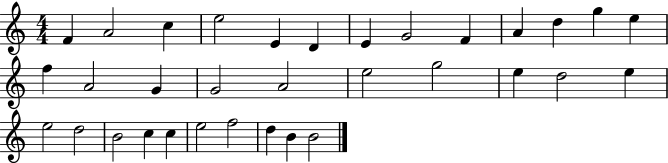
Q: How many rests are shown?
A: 0